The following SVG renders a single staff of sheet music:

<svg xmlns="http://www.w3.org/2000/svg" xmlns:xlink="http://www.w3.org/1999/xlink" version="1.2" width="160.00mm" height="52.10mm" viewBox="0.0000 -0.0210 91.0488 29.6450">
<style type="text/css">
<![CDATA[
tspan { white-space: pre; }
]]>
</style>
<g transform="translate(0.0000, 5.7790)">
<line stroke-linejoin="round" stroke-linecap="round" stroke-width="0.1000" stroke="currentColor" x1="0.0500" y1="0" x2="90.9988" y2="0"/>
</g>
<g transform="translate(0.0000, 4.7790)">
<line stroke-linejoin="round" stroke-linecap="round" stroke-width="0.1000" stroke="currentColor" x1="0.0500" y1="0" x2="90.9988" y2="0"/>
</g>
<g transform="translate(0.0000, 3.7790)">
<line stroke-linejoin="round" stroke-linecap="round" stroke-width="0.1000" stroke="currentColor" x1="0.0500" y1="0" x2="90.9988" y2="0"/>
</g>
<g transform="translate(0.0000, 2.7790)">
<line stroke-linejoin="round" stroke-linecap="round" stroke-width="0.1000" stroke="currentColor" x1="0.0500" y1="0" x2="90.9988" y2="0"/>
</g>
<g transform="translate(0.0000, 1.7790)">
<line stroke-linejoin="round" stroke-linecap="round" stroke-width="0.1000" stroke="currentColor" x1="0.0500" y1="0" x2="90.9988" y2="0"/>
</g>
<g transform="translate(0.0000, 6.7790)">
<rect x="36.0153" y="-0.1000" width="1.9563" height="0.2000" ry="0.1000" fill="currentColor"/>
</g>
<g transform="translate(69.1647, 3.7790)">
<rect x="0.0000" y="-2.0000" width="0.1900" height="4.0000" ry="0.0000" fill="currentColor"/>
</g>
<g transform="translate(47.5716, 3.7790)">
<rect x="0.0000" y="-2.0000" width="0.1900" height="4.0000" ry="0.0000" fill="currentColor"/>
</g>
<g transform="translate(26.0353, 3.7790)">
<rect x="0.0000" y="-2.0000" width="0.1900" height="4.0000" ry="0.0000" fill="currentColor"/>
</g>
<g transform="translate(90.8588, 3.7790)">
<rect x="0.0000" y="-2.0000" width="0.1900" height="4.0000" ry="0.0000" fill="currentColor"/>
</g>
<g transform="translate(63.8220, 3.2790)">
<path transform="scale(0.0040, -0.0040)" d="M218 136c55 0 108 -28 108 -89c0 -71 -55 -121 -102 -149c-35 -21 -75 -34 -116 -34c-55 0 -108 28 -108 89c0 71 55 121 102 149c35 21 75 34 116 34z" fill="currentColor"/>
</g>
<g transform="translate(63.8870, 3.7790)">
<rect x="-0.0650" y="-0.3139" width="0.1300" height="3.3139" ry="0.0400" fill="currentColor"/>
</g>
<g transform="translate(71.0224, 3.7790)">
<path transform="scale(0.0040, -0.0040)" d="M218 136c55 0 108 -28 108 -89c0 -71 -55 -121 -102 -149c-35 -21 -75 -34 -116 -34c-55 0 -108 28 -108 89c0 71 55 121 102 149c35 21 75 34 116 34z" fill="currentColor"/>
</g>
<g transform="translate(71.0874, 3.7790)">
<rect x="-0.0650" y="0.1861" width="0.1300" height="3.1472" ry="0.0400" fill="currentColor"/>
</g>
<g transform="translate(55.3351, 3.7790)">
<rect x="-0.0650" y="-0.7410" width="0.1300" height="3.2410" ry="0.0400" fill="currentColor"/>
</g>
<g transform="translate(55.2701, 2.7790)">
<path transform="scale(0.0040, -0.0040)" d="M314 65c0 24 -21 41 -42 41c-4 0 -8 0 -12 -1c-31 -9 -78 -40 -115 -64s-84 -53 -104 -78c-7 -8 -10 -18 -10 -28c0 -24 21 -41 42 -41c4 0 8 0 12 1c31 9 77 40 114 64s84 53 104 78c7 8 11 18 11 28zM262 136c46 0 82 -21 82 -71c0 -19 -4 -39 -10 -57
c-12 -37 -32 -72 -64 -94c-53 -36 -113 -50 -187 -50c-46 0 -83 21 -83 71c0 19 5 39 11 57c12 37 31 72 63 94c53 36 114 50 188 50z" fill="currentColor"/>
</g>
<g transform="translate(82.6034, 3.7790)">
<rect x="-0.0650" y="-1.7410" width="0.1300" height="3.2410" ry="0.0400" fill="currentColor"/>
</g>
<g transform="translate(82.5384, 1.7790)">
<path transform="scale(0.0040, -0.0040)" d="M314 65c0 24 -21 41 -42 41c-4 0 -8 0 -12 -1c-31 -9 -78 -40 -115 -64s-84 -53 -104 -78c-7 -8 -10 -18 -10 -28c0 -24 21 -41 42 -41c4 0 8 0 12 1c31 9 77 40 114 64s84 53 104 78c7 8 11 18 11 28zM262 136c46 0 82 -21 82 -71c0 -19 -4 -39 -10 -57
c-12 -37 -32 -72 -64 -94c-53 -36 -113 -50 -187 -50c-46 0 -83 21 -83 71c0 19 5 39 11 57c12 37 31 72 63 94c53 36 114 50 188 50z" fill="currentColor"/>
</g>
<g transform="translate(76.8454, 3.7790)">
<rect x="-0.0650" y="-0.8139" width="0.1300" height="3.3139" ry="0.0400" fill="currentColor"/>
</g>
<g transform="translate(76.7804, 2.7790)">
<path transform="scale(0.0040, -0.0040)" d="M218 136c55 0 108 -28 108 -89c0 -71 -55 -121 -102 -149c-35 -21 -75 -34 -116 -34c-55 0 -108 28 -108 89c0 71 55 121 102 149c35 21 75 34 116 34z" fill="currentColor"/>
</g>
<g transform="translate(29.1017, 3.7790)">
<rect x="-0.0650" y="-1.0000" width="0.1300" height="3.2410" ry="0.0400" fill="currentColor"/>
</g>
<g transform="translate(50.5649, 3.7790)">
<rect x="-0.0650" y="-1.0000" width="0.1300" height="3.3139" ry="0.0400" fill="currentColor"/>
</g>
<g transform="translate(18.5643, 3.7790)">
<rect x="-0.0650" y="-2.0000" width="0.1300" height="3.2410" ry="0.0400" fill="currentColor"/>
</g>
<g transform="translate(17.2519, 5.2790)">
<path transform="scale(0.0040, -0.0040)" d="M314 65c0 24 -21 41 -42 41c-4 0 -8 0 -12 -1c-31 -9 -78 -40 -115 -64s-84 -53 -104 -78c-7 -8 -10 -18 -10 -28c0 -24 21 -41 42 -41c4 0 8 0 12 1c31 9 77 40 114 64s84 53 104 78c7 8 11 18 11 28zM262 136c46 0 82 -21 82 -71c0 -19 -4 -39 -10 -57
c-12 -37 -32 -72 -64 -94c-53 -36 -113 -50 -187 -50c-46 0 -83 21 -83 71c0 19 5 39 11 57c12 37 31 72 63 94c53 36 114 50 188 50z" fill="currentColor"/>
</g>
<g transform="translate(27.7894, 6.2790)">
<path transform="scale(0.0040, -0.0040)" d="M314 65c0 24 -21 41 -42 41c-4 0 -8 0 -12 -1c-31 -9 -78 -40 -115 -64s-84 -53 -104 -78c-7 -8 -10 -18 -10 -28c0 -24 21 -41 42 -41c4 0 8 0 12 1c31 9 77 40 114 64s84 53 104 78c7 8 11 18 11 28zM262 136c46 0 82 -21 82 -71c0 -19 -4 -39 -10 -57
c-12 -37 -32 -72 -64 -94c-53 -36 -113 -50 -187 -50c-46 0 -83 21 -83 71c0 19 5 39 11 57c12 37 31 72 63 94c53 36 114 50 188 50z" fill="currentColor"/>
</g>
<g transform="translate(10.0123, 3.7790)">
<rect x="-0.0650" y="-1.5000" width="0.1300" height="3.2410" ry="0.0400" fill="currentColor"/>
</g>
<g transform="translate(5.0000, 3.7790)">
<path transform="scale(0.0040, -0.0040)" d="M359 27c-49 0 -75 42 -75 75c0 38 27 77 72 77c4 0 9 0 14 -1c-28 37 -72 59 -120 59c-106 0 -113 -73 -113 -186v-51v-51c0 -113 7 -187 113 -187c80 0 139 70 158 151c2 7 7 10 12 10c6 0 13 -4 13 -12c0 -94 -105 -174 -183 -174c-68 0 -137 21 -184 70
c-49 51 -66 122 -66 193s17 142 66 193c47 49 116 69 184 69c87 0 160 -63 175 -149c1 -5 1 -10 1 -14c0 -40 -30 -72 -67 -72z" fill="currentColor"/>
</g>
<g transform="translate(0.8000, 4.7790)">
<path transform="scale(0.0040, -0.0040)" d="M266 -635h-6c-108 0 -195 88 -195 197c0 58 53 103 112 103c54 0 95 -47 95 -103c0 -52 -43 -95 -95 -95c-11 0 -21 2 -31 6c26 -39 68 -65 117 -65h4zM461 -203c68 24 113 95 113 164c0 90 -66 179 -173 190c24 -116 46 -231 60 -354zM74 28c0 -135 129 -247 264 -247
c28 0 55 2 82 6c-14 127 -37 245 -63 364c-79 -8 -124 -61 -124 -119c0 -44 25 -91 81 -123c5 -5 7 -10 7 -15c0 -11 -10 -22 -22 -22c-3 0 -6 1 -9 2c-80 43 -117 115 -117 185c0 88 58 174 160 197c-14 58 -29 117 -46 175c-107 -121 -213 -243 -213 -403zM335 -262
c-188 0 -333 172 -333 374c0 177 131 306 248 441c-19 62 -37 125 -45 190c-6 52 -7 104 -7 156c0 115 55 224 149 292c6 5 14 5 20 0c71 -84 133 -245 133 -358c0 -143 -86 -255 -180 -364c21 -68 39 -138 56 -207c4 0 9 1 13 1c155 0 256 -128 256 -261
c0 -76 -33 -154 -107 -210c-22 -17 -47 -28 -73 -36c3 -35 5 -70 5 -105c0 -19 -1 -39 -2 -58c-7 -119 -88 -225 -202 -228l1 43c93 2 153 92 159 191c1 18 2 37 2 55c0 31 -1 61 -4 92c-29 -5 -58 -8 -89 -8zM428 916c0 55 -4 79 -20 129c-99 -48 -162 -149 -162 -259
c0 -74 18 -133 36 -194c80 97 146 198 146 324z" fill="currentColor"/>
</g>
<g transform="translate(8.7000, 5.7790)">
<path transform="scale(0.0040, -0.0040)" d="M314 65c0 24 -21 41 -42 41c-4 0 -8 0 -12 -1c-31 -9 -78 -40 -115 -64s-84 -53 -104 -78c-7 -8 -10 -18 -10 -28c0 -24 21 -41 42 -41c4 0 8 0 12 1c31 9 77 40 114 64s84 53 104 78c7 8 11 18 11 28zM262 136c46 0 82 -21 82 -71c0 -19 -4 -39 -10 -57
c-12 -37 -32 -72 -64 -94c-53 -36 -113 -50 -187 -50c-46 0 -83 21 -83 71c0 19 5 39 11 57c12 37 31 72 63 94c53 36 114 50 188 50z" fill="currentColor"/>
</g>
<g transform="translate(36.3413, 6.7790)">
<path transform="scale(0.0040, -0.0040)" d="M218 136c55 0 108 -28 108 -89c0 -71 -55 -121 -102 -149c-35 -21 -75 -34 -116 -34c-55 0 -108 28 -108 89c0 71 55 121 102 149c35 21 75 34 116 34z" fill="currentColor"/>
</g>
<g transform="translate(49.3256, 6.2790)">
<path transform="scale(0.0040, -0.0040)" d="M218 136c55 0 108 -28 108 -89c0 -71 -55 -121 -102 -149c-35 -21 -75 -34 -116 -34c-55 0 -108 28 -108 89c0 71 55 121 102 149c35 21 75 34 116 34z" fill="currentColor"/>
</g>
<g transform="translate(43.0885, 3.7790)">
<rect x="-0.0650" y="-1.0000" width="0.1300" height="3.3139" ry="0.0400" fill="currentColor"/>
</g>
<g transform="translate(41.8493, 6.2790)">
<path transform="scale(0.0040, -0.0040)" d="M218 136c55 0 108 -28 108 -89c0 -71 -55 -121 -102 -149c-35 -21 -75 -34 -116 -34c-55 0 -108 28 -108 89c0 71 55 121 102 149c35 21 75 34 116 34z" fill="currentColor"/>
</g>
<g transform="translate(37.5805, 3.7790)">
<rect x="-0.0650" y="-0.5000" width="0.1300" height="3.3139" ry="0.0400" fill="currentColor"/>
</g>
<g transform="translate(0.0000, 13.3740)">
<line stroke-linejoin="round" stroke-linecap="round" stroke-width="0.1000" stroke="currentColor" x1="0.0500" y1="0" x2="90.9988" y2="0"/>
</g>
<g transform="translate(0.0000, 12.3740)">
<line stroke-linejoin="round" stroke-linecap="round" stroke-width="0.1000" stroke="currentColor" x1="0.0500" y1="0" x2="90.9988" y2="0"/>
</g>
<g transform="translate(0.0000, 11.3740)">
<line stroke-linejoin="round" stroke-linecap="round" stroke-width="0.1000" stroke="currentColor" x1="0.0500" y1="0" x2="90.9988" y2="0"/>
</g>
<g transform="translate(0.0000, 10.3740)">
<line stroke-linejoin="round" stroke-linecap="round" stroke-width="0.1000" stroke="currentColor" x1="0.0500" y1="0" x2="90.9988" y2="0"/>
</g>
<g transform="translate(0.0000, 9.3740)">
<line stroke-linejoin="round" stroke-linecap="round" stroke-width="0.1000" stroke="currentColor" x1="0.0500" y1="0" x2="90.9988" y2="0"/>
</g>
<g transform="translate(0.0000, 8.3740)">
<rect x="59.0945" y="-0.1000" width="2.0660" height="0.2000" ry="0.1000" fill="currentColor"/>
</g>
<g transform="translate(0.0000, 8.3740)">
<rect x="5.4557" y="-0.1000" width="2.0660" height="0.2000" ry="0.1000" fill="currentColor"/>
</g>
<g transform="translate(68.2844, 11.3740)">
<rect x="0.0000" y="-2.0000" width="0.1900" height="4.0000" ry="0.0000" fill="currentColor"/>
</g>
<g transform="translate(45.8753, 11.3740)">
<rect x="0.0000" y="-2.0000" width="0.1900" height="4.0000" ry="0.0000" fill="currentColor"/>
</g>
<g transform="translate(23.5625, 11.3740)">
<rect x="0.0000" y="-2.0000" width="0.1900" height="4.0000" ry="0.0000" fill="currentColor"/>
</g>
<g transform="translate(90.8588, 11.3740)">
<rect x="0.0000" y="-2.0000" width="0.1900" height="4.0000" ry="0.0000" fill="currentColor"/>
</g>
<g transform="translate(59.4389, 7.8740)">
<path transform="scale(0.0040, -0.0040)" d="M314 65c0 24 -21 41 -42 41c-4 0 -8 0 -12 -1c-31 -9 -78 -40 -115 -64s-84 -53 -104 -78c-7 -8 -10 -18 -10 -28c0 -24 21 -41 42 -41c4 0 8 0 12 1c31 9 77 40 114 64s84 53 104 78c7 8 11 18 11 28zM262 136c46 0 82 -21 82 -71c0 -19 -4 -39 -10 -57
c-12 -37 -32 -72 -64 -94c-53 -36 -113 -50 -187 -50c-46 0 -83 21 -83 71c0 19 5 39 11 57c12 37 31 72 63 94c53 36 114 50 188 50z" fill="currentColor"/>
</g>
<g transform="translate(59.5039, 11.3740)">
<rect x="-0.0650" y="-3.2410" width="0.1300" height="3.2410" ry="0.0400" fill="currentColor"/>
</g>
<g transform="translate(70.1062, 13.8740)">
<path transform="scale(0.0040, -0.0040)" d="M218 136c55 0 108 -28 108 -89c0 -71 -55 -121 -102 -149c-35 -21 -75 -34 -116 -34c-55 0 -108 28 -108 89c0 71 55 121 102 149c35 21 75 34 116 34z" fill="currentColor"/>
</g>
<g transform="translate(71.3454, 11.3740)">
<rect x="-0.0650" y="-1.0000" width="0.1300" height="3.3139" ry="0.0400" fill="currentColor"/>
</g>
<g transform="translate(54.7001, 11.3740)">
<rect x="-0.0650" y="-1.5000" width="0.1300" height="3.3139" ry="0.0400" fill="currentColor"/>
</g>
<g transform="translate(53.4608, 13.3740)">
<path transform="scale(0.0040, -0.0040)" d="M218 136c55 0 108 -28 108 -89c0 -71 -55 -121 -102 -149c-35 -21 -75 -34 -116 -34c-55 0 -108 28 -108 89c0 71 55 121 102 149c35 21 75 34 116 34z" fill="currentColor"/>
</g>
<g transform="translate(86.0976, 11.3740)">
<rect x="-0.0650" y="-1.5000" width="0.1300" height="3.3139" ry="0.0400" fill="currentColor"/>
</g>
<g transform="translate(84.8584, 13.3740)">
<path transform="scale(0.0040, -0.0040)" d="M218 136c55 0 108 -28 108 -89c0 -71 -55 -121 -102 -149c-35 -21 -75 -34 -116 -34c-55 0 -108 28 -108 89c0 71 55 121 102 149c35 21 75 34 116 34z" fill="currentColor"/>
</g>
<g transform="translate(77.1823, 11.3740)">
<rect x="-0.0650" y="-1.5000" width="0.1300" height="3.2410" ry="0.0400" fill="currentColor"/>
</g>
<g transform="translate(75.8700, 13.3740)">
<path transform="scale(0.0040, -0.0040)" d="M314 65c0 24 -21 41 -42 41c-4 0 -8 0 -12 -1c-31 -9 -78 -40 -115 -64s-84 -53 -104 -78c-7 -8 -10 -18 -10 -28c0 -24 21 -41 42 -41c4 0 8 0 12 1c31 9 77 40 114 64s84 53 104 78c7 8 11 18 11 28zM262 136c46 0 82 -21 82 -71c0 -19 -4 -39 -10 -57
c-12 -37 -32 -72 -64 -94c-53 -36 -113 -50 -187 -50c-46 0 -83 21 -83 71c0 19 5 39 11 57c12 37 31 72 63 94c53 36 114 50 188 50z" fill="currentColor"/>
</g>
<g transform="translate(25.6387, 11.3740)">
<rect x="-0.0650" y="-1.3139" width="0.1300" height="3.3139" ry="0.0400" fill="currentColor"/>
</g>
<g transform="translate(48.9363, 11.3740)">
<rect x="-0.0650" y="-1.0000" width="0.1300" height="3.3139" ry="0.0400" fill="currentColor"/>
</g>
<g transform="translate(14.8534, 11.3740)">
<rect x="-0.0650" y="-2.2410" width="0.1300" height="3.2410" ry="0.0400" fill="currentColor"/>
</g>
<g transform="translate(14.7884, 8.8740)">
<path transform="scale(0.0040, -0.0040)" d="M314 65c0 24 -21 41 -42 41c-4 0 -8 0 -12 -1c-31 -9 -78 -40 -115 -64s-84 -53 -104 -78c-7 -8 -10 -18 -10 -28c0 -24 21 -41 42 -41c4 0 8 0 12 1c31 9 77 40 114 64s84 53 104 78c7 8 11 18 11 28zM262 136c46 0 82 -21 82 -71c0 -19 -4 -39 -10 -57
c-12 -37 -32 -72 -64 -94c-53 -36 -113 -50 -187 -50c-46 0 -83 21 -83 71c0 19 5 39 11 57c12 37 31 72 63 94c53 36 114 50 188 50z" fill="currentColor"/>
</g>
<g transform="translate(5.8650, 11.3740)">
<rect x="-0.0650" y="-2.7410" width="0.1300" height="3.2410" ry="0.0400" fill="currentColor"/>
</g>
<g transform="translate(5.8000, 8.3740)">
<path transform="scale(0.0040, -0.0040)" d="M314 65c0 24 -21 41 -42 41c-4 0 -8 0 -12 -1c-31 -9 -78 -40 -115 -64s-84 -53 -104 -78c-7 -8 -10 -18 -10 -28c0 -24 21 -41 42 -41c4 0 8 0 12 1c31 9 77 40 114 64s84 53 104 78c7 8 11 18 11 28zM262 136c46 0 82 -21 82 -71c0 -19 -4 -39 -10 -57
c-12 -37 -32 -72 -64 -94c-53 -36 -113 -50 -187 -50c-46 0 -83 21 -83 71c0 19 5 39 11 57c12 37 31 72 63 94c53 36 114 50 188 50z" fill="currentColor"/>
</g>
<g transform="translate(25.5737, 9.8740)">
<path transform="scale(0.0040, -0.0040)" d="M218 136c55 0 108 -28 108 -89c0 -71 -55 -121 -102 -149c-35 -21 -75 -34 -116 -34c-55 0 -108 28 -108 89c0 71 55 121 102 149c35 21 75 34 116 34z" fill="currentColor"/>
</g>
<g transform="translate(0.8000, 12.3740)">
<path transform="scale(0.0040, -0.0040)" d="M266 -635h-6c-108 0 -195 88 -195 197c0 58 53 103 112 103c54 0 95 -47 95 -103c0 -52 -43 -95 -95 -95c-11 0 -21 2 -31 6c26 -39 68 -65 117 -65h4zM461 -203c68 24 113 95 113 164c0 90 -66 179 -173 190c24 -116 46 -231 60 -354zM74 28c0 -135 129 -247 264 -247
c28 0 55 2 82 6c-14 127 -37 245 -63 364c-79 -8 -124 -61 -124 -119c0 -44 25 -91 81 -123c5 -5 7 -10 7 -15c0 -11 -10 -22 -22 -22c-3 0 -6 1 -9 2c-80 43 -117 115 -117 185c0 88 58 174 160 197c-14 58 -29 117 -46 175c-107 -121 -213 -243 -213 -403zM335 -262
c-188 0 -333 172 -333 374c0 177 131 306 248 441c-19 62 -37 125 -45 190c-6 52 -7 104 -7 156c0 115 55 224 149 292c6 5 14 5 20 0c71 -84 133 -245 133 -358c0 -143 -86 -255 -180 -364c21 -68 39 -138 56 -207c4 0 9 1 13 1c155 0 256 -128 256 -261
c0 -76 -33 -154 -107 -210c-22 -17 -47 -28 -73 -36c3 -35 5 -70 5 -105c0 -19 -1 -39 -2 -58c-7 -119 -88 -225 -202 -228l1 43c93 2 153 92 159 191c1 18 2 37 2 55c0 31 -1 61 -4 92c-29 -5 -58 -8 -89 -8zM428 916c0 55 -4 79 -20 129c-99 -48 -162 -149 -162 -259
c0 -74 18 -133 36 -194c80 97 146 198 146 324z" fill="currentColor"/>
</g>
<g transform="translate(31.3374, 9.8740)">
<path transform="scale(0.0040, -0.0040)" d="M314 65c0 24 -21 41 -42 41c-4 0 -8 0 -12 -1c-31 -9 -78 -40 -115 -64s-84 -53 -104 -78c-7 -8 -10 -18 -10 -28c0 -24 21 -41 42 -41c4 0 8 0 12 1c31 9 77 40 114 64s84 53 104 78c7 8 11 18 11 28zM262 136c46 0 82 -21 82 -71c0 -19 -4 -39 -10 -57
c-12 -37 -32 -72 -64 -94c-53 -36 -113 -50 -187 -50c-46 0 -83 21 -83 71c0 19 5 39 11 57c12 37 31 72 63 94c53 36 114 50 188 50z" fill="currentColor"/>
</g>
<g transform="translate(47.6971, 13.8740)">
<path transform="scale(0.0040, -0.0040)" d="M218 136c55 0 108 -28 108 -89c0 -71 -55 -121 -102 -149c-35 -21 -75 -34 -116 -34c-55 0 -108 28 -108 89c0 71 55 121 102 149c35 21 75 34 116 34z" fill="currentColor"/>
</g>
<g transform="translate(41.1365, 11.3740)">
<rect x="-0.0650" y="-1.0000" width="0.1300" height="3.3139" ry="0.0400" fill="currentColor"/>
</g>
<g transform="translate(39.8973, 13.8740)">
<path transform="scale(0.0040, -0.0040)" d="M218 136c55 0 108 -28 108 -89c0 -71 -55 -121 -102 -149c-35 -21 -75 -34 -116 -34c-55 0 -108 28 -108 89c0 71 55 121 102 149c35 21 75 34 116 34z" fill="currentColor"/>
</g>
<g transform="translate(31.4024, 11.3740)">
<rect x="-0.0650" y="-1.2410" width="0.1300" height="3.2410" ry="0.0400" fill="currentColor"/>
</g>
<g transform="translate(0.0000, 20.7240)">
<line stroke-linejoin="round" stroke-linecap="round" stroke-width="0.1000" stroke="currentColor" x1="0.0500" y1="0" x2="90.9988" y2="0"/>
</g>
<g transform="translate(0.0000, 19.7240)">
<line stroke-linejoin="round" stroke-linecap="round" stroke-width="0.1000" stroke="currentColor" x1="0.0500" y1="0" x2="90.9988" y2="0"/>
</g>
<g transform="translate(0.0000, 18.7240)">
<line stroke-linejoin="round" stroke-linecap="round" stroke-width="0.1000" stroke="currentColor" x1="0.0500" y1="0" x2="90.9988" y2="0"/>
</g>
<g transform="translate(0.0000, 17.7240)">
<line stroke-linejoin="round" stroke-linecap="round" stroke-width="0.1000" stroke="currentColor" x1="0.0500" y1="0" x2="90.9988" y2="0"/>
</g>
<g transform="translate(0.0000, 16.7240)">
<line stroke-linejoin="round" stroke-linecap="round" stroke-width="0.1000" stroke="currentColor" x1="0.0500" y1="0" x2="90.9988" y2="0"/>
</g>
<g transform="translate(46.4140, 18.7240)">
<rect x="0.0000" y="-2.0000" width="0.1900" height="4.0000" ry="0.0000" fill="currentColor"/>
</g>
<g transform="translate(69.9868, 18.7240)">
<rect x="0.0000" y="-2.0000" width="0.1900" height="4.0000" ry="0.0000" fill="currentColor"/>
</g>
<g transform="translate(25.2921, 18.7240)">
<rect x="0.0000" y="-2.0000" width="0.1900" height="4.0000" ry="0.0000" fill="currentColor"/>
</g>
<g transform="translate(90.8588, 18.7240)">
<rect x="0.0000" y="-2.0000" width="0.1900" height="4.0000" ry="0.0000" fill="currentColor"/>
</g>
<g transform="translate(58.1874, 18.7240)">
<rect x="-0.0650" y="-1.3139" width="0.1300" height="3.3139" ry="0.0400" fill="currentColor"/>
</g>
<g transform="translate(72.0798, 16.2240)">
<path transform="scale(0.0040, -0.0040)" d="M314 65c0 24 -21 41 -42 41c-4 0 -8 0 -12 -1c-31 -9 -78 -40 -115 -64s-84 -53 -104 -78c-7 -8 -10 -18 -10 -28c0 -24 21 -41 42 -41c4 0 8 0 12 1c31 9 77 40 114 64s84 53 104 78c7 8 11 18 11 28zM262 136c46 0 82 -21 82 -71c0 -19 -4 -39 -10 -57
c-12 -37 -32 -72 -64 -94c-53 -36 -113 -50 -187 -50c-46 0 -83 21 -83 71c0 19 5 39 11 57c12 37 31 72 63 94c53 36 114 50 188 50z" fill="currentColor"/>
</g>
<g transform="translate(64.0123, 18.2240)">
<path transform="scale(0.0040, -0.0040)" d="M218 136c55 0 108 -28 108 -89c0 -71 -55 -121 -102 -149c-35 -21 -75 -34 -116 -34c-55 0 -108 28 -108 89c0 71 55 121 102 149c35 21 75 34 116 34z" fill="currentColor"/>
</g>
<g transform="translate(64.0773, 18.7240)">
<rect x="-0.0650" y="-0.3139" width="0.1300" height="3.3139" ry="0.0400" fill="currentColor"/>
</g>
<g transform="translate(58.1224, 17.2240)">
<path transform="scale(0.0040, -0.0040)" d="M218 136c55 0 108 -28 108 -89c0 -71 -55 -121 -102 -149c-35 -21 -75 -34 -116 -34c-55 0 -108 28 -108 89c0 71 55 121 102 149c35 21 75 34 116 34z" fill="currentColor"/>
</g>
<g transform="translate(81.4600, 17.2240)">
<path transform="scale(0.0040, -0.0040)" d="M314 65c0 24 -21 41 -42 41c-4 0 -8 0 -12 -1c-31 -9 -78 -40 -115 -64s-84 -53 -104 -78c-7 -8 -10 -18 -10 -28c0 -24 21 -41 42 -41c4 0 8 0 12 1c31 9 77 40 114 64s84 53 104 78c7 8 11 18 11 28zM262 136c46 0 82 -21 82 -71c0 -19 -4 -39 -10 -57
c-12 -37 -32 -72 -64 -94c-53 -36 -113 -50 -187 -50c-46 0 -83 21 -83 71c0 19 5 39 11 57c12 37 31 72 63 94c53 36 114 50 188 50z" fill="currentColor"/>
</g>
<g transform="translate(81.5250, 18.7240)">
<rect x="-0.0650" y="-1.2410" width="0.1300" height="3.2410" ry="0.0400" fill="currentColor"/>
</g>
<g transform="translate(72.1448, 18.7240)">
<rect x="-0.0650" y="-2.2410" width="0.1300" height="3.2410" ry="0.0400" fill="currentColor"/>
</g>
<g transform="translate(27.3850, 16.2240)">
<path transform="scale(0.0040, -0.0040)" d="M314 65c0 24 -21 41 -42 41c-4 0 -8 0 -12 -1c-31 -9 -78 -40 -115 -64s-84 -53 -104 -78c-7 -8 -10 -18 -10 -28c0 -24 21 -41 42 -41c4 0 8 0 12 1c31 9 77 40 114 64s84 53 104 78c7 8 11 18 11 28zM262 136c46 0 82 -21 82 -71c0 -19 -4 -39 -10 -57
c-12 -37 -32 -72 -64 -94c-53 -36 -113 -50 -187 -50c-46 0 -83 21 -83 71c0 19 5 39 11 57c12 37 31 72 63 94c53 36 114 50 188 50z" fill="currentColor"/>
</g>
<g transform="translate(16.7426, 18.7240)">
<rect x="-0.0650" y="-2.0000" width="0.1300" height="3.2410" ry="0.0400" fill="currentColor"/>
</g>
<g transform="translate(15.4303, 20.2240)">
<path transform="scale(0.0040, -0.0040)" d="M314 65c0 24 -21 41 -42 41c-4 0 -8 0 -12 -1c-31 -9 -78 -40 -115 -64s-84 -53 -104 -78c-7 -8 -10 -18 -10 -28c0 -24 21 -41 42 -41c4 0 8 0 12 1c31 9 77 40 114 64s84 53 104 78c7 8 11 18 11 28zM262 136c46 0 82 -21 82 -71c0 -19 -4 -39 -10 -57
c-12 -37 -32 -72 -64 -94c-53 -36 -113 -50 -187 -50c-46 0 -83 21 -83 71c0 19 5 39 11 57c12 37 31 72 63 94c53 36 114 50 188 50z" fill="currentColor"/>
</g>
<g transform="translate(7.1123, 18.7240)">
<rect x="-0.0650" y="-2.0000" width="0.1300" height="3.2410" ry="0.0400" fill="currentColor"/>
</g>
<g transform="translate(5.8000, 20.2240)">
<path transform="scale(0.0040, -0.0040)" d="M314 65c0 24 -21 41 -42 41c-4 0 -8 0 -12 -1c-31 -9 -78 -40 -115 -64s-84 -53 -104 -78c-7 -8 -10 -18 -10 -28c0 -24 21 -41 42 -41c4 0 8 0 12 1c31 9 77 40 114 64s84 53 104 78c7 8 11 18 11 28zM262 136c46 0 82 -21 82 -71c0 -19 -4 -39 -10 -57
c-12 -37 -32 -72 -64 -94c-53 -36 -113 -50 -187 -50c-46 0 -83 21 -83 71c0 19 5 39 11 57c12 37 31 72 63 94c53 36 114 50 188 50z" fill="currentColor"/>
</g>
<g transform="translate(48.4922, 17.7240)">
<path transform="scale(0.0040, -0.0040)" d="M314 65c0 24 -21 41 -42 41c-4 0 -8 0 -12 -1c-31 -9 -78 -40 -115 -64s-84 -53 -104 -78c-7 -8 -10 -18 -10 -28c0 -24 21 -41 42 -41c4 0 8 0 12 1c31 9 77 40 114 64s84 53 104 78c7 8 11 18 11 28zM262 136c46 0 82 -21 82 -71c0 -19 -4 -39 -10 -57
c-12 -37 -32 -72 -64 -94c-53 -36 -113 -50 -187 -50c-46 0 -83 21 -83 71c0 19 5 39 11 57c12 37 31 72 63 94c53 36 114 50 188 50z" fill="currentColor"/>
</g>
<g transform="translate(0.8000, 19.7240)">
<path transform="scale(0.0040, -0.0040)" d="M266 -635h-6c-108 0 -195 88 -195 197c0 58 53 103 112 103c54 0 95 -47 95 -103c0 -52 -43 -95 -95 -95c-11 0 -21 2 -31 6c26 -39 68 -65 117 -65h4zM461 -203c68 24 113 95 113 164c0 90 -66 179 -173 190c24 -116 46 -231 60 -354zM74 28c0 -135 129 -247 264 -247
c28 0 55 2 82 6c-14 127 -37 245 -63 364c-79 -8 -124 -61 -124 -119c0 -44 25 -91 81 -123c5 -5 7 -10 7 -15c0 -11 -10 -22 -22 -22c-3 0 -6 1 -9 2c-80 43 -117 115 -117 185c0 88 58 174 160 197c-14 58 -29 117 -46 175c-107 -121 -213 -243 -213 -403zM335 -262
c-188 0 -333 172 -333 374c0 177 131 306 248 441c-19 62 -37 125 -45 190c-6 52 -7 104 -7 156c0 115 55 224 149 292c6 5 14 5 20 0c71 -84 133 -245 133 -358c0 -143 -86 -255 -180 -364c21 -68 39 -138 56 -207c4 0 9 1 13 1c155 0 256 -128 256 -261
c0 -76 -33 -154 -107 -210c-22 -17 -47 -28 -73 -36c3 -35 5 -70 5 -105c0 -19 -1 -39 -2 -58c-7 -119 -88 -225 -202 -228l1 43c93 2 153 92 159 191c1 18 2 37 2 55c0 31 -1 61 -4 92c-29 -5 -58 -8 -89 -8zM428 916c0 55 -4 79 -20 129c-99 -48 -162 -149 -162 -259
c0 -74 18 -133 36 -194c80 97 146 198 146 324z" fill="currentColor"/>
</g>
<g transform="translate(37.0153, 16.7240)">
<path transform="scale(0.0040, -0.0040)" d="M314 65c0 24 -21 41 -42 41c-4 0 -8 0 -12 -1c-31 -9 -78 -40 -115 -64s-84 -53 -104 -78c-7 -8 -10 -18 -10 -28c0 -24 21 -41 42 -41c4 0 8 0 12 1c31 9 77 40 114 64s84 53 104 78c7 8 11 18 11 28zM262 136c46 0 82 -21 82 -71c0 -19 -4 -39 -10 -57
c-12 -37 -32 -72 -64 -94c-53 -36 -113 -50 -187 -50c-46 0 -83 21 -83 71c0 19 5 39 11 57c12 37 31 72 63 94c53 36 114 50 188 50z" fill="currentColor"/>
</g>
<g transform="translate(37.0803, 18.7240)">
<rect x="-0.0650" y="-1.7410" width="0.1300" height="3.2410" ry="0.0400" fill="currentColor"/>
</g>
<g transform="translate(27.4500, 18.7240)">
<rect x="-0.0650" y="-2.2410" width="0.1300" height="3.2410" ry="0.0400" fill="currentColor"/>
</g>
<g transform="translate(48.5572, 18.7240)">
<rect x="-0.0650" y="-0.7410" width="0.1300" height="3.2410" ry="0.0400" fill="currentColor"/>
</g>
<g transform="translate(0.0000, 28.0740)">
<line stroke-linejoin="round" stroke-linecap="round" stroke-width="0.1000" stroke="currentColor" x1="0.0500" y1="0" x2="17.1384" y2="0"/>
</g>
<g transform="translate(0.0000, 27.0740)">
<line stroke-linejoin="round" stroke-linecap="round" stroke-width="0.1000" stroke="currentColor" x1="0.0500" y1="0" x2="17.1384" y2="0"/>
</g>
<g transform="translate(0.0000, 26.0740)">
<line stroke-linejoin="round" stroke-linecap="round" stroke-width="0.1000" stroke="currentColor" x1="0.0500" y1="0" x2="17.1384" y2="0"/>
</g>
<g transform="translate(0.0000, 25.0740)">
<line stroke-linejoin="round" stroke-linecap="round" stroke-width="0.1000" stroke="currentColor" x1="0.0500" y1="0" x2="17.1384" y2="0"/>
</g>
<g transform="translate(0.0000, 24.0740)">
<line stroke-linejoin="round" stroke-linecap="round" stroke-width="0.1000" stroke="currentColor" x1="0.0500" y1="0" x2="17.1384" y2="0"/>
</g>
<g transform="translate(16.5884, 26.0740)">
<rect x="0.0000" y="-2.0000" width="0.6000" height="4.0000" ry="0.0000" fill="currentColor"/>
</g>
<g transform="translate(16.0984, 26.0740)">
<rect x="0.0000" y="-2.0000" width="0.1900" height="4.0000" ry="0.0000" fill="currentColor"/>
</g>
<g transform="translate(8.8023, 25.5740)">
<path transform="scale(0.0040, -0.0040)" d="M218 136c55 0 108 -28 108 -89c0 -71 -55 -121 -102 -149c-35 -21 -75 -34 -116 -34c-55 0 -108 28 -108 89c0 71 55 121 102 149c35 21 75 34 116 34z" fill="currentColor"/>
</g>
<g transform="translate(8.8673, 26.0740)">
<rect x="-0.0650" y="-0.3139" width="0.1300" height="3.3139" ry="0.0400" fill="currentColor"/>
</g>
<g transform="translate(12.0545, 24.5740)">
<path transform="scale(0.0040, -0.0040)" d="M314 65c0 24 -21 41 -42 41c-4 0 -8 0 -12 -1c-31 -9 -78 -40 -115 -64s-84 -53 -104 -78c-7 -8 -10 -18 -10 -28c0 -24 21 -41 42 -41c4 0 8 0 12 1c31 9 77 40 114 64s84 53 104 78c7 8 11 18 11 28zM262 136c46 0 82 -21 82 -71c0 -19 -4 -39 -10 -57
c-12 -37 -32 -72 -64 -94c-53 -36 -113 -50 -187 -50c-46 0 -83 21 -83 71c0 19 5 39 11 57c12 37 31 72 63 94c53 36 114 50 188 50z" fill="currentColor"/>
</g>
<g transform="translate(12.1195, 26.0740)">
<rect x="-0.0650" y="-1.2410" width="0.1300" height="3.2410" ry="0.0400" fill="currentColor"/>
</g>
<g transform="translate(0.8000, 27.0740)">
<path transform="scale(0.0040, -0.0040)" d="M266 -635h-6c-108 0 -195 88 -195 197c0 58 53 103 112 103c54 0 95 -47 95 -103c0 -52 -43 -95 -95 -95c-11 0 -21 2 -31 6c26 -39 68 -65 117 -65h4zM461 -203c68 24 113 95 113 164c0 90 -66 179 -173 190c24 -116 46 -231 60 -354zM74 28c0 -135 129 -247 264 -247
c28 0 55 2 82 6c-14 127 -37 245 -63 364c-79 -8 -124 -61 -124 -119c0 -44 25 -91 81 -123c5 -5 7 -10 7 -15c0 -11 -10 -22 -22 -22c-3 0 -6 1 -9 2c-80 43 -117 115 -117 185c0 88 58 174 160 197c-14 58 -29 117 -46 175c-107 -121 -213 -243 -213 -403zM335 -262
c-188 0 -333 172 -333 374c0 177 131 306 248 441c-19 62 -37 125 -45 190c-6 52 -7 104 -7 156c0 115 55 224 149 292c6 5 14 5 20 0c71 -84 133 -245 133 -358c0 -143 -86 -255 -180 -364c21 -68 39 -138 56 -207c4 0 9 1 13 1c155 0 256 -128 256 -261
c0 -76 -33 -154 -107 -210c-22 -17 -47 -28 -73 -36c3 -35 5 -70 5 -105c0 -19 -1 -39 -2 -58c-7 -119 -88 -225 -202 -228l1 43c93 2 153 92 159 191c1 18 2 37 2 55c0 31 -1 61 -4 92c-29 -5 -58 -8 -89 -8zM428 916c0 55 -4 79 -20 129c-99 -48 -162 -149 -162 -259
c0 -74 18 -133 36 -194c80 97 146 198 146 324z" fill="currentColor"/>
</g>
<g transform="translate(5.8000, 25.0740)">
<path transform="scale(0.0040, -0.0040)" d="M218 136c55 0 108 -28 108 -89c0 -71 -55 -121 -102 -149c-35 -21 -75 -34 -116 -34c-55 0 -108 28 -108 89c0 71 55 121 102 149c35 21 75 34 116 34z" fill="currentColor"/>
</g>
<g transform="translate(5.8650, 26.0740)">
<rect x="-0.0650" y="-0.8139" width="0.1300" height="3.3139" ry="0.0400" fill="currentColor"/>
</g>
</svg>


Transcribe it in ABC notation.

X:1
T:
M:C
L:1/8
K:C
E4 F4 | D4 C2 D2 | D2 d4 c2 | B2 d2 f4 |
a4 g4 | e2 e4 D2 | D2 E2 b4 | D2 E4 E2 |
F4 F4 | g4 f4 | d4 e2 c2 | g4 e4 |
d2 c2 e4 |]